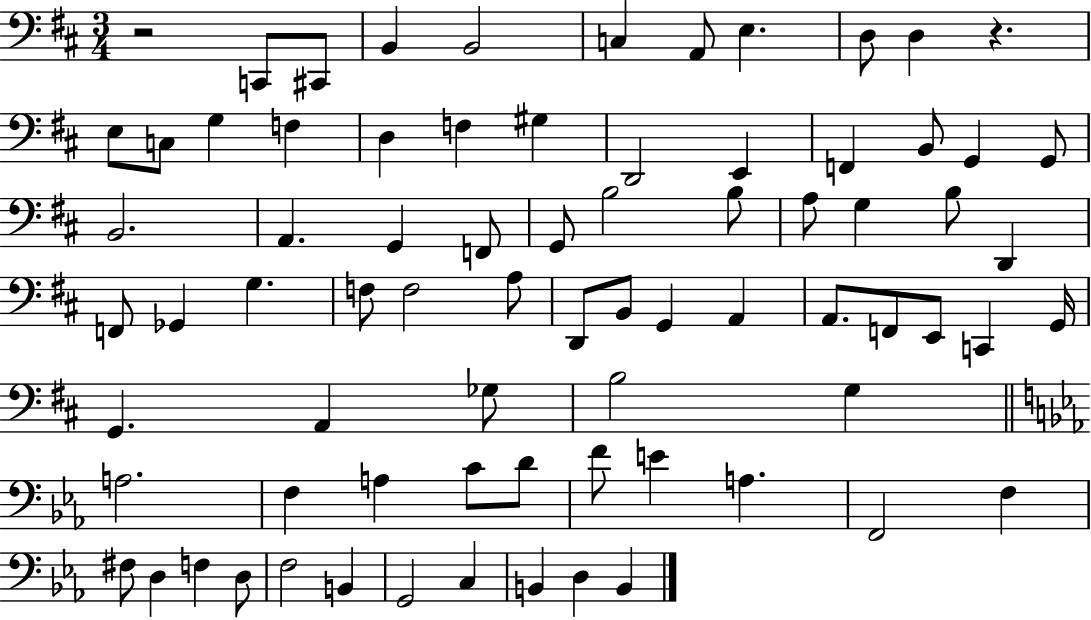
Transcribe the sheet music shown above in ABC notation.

X:1
T:
M:3/4
L:1/8
K:D clef=bass
z4 =C,, ^C,, | B,,2 B,,4 | =C,2 A,, E,3 | D, D,2 z3 |
E, =C, G,2 =F,2 | D,2 =F,2 ^G,2 | D,,4 E,,2 | =F,,2 B,, G,,2 G,, |
B,,6 | A,,3 G,,2 =F,, | G,, B,4 B, | A, G,2 B, D,,2 |
=F,, _G,,2 =G,3 | =F, =F,4 A, | D,, B,, G,,2 A,,2 | A,,3/2 =F,, E,, =C,,2 G,,/2 |
G,,3 A,,2 _G, | B,4 G,2 ||
K:Eb clef=bass
=A,6 | F,2 =A,2 C D | F =E2 =A,3 | F,,4 F,2 |
^F, D,2 =F,2 D, | F,4 =B,,2 | G,,4 C,2 | =B,,2 D,2 =B,,2 |]